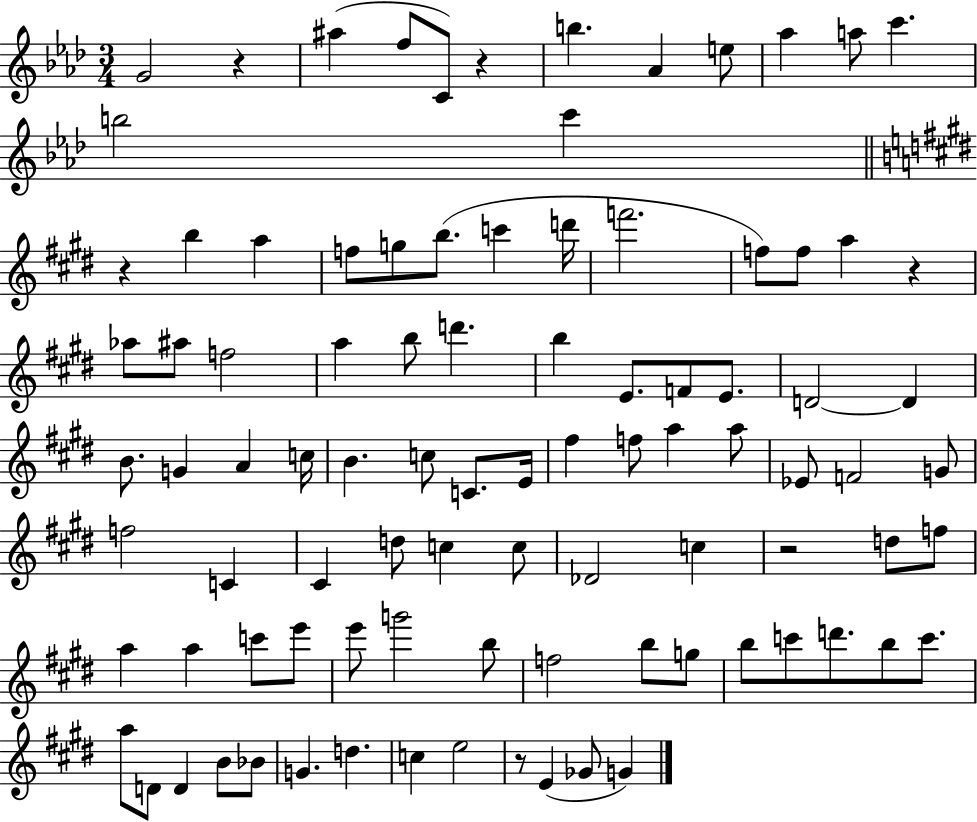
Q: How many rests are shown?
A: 6